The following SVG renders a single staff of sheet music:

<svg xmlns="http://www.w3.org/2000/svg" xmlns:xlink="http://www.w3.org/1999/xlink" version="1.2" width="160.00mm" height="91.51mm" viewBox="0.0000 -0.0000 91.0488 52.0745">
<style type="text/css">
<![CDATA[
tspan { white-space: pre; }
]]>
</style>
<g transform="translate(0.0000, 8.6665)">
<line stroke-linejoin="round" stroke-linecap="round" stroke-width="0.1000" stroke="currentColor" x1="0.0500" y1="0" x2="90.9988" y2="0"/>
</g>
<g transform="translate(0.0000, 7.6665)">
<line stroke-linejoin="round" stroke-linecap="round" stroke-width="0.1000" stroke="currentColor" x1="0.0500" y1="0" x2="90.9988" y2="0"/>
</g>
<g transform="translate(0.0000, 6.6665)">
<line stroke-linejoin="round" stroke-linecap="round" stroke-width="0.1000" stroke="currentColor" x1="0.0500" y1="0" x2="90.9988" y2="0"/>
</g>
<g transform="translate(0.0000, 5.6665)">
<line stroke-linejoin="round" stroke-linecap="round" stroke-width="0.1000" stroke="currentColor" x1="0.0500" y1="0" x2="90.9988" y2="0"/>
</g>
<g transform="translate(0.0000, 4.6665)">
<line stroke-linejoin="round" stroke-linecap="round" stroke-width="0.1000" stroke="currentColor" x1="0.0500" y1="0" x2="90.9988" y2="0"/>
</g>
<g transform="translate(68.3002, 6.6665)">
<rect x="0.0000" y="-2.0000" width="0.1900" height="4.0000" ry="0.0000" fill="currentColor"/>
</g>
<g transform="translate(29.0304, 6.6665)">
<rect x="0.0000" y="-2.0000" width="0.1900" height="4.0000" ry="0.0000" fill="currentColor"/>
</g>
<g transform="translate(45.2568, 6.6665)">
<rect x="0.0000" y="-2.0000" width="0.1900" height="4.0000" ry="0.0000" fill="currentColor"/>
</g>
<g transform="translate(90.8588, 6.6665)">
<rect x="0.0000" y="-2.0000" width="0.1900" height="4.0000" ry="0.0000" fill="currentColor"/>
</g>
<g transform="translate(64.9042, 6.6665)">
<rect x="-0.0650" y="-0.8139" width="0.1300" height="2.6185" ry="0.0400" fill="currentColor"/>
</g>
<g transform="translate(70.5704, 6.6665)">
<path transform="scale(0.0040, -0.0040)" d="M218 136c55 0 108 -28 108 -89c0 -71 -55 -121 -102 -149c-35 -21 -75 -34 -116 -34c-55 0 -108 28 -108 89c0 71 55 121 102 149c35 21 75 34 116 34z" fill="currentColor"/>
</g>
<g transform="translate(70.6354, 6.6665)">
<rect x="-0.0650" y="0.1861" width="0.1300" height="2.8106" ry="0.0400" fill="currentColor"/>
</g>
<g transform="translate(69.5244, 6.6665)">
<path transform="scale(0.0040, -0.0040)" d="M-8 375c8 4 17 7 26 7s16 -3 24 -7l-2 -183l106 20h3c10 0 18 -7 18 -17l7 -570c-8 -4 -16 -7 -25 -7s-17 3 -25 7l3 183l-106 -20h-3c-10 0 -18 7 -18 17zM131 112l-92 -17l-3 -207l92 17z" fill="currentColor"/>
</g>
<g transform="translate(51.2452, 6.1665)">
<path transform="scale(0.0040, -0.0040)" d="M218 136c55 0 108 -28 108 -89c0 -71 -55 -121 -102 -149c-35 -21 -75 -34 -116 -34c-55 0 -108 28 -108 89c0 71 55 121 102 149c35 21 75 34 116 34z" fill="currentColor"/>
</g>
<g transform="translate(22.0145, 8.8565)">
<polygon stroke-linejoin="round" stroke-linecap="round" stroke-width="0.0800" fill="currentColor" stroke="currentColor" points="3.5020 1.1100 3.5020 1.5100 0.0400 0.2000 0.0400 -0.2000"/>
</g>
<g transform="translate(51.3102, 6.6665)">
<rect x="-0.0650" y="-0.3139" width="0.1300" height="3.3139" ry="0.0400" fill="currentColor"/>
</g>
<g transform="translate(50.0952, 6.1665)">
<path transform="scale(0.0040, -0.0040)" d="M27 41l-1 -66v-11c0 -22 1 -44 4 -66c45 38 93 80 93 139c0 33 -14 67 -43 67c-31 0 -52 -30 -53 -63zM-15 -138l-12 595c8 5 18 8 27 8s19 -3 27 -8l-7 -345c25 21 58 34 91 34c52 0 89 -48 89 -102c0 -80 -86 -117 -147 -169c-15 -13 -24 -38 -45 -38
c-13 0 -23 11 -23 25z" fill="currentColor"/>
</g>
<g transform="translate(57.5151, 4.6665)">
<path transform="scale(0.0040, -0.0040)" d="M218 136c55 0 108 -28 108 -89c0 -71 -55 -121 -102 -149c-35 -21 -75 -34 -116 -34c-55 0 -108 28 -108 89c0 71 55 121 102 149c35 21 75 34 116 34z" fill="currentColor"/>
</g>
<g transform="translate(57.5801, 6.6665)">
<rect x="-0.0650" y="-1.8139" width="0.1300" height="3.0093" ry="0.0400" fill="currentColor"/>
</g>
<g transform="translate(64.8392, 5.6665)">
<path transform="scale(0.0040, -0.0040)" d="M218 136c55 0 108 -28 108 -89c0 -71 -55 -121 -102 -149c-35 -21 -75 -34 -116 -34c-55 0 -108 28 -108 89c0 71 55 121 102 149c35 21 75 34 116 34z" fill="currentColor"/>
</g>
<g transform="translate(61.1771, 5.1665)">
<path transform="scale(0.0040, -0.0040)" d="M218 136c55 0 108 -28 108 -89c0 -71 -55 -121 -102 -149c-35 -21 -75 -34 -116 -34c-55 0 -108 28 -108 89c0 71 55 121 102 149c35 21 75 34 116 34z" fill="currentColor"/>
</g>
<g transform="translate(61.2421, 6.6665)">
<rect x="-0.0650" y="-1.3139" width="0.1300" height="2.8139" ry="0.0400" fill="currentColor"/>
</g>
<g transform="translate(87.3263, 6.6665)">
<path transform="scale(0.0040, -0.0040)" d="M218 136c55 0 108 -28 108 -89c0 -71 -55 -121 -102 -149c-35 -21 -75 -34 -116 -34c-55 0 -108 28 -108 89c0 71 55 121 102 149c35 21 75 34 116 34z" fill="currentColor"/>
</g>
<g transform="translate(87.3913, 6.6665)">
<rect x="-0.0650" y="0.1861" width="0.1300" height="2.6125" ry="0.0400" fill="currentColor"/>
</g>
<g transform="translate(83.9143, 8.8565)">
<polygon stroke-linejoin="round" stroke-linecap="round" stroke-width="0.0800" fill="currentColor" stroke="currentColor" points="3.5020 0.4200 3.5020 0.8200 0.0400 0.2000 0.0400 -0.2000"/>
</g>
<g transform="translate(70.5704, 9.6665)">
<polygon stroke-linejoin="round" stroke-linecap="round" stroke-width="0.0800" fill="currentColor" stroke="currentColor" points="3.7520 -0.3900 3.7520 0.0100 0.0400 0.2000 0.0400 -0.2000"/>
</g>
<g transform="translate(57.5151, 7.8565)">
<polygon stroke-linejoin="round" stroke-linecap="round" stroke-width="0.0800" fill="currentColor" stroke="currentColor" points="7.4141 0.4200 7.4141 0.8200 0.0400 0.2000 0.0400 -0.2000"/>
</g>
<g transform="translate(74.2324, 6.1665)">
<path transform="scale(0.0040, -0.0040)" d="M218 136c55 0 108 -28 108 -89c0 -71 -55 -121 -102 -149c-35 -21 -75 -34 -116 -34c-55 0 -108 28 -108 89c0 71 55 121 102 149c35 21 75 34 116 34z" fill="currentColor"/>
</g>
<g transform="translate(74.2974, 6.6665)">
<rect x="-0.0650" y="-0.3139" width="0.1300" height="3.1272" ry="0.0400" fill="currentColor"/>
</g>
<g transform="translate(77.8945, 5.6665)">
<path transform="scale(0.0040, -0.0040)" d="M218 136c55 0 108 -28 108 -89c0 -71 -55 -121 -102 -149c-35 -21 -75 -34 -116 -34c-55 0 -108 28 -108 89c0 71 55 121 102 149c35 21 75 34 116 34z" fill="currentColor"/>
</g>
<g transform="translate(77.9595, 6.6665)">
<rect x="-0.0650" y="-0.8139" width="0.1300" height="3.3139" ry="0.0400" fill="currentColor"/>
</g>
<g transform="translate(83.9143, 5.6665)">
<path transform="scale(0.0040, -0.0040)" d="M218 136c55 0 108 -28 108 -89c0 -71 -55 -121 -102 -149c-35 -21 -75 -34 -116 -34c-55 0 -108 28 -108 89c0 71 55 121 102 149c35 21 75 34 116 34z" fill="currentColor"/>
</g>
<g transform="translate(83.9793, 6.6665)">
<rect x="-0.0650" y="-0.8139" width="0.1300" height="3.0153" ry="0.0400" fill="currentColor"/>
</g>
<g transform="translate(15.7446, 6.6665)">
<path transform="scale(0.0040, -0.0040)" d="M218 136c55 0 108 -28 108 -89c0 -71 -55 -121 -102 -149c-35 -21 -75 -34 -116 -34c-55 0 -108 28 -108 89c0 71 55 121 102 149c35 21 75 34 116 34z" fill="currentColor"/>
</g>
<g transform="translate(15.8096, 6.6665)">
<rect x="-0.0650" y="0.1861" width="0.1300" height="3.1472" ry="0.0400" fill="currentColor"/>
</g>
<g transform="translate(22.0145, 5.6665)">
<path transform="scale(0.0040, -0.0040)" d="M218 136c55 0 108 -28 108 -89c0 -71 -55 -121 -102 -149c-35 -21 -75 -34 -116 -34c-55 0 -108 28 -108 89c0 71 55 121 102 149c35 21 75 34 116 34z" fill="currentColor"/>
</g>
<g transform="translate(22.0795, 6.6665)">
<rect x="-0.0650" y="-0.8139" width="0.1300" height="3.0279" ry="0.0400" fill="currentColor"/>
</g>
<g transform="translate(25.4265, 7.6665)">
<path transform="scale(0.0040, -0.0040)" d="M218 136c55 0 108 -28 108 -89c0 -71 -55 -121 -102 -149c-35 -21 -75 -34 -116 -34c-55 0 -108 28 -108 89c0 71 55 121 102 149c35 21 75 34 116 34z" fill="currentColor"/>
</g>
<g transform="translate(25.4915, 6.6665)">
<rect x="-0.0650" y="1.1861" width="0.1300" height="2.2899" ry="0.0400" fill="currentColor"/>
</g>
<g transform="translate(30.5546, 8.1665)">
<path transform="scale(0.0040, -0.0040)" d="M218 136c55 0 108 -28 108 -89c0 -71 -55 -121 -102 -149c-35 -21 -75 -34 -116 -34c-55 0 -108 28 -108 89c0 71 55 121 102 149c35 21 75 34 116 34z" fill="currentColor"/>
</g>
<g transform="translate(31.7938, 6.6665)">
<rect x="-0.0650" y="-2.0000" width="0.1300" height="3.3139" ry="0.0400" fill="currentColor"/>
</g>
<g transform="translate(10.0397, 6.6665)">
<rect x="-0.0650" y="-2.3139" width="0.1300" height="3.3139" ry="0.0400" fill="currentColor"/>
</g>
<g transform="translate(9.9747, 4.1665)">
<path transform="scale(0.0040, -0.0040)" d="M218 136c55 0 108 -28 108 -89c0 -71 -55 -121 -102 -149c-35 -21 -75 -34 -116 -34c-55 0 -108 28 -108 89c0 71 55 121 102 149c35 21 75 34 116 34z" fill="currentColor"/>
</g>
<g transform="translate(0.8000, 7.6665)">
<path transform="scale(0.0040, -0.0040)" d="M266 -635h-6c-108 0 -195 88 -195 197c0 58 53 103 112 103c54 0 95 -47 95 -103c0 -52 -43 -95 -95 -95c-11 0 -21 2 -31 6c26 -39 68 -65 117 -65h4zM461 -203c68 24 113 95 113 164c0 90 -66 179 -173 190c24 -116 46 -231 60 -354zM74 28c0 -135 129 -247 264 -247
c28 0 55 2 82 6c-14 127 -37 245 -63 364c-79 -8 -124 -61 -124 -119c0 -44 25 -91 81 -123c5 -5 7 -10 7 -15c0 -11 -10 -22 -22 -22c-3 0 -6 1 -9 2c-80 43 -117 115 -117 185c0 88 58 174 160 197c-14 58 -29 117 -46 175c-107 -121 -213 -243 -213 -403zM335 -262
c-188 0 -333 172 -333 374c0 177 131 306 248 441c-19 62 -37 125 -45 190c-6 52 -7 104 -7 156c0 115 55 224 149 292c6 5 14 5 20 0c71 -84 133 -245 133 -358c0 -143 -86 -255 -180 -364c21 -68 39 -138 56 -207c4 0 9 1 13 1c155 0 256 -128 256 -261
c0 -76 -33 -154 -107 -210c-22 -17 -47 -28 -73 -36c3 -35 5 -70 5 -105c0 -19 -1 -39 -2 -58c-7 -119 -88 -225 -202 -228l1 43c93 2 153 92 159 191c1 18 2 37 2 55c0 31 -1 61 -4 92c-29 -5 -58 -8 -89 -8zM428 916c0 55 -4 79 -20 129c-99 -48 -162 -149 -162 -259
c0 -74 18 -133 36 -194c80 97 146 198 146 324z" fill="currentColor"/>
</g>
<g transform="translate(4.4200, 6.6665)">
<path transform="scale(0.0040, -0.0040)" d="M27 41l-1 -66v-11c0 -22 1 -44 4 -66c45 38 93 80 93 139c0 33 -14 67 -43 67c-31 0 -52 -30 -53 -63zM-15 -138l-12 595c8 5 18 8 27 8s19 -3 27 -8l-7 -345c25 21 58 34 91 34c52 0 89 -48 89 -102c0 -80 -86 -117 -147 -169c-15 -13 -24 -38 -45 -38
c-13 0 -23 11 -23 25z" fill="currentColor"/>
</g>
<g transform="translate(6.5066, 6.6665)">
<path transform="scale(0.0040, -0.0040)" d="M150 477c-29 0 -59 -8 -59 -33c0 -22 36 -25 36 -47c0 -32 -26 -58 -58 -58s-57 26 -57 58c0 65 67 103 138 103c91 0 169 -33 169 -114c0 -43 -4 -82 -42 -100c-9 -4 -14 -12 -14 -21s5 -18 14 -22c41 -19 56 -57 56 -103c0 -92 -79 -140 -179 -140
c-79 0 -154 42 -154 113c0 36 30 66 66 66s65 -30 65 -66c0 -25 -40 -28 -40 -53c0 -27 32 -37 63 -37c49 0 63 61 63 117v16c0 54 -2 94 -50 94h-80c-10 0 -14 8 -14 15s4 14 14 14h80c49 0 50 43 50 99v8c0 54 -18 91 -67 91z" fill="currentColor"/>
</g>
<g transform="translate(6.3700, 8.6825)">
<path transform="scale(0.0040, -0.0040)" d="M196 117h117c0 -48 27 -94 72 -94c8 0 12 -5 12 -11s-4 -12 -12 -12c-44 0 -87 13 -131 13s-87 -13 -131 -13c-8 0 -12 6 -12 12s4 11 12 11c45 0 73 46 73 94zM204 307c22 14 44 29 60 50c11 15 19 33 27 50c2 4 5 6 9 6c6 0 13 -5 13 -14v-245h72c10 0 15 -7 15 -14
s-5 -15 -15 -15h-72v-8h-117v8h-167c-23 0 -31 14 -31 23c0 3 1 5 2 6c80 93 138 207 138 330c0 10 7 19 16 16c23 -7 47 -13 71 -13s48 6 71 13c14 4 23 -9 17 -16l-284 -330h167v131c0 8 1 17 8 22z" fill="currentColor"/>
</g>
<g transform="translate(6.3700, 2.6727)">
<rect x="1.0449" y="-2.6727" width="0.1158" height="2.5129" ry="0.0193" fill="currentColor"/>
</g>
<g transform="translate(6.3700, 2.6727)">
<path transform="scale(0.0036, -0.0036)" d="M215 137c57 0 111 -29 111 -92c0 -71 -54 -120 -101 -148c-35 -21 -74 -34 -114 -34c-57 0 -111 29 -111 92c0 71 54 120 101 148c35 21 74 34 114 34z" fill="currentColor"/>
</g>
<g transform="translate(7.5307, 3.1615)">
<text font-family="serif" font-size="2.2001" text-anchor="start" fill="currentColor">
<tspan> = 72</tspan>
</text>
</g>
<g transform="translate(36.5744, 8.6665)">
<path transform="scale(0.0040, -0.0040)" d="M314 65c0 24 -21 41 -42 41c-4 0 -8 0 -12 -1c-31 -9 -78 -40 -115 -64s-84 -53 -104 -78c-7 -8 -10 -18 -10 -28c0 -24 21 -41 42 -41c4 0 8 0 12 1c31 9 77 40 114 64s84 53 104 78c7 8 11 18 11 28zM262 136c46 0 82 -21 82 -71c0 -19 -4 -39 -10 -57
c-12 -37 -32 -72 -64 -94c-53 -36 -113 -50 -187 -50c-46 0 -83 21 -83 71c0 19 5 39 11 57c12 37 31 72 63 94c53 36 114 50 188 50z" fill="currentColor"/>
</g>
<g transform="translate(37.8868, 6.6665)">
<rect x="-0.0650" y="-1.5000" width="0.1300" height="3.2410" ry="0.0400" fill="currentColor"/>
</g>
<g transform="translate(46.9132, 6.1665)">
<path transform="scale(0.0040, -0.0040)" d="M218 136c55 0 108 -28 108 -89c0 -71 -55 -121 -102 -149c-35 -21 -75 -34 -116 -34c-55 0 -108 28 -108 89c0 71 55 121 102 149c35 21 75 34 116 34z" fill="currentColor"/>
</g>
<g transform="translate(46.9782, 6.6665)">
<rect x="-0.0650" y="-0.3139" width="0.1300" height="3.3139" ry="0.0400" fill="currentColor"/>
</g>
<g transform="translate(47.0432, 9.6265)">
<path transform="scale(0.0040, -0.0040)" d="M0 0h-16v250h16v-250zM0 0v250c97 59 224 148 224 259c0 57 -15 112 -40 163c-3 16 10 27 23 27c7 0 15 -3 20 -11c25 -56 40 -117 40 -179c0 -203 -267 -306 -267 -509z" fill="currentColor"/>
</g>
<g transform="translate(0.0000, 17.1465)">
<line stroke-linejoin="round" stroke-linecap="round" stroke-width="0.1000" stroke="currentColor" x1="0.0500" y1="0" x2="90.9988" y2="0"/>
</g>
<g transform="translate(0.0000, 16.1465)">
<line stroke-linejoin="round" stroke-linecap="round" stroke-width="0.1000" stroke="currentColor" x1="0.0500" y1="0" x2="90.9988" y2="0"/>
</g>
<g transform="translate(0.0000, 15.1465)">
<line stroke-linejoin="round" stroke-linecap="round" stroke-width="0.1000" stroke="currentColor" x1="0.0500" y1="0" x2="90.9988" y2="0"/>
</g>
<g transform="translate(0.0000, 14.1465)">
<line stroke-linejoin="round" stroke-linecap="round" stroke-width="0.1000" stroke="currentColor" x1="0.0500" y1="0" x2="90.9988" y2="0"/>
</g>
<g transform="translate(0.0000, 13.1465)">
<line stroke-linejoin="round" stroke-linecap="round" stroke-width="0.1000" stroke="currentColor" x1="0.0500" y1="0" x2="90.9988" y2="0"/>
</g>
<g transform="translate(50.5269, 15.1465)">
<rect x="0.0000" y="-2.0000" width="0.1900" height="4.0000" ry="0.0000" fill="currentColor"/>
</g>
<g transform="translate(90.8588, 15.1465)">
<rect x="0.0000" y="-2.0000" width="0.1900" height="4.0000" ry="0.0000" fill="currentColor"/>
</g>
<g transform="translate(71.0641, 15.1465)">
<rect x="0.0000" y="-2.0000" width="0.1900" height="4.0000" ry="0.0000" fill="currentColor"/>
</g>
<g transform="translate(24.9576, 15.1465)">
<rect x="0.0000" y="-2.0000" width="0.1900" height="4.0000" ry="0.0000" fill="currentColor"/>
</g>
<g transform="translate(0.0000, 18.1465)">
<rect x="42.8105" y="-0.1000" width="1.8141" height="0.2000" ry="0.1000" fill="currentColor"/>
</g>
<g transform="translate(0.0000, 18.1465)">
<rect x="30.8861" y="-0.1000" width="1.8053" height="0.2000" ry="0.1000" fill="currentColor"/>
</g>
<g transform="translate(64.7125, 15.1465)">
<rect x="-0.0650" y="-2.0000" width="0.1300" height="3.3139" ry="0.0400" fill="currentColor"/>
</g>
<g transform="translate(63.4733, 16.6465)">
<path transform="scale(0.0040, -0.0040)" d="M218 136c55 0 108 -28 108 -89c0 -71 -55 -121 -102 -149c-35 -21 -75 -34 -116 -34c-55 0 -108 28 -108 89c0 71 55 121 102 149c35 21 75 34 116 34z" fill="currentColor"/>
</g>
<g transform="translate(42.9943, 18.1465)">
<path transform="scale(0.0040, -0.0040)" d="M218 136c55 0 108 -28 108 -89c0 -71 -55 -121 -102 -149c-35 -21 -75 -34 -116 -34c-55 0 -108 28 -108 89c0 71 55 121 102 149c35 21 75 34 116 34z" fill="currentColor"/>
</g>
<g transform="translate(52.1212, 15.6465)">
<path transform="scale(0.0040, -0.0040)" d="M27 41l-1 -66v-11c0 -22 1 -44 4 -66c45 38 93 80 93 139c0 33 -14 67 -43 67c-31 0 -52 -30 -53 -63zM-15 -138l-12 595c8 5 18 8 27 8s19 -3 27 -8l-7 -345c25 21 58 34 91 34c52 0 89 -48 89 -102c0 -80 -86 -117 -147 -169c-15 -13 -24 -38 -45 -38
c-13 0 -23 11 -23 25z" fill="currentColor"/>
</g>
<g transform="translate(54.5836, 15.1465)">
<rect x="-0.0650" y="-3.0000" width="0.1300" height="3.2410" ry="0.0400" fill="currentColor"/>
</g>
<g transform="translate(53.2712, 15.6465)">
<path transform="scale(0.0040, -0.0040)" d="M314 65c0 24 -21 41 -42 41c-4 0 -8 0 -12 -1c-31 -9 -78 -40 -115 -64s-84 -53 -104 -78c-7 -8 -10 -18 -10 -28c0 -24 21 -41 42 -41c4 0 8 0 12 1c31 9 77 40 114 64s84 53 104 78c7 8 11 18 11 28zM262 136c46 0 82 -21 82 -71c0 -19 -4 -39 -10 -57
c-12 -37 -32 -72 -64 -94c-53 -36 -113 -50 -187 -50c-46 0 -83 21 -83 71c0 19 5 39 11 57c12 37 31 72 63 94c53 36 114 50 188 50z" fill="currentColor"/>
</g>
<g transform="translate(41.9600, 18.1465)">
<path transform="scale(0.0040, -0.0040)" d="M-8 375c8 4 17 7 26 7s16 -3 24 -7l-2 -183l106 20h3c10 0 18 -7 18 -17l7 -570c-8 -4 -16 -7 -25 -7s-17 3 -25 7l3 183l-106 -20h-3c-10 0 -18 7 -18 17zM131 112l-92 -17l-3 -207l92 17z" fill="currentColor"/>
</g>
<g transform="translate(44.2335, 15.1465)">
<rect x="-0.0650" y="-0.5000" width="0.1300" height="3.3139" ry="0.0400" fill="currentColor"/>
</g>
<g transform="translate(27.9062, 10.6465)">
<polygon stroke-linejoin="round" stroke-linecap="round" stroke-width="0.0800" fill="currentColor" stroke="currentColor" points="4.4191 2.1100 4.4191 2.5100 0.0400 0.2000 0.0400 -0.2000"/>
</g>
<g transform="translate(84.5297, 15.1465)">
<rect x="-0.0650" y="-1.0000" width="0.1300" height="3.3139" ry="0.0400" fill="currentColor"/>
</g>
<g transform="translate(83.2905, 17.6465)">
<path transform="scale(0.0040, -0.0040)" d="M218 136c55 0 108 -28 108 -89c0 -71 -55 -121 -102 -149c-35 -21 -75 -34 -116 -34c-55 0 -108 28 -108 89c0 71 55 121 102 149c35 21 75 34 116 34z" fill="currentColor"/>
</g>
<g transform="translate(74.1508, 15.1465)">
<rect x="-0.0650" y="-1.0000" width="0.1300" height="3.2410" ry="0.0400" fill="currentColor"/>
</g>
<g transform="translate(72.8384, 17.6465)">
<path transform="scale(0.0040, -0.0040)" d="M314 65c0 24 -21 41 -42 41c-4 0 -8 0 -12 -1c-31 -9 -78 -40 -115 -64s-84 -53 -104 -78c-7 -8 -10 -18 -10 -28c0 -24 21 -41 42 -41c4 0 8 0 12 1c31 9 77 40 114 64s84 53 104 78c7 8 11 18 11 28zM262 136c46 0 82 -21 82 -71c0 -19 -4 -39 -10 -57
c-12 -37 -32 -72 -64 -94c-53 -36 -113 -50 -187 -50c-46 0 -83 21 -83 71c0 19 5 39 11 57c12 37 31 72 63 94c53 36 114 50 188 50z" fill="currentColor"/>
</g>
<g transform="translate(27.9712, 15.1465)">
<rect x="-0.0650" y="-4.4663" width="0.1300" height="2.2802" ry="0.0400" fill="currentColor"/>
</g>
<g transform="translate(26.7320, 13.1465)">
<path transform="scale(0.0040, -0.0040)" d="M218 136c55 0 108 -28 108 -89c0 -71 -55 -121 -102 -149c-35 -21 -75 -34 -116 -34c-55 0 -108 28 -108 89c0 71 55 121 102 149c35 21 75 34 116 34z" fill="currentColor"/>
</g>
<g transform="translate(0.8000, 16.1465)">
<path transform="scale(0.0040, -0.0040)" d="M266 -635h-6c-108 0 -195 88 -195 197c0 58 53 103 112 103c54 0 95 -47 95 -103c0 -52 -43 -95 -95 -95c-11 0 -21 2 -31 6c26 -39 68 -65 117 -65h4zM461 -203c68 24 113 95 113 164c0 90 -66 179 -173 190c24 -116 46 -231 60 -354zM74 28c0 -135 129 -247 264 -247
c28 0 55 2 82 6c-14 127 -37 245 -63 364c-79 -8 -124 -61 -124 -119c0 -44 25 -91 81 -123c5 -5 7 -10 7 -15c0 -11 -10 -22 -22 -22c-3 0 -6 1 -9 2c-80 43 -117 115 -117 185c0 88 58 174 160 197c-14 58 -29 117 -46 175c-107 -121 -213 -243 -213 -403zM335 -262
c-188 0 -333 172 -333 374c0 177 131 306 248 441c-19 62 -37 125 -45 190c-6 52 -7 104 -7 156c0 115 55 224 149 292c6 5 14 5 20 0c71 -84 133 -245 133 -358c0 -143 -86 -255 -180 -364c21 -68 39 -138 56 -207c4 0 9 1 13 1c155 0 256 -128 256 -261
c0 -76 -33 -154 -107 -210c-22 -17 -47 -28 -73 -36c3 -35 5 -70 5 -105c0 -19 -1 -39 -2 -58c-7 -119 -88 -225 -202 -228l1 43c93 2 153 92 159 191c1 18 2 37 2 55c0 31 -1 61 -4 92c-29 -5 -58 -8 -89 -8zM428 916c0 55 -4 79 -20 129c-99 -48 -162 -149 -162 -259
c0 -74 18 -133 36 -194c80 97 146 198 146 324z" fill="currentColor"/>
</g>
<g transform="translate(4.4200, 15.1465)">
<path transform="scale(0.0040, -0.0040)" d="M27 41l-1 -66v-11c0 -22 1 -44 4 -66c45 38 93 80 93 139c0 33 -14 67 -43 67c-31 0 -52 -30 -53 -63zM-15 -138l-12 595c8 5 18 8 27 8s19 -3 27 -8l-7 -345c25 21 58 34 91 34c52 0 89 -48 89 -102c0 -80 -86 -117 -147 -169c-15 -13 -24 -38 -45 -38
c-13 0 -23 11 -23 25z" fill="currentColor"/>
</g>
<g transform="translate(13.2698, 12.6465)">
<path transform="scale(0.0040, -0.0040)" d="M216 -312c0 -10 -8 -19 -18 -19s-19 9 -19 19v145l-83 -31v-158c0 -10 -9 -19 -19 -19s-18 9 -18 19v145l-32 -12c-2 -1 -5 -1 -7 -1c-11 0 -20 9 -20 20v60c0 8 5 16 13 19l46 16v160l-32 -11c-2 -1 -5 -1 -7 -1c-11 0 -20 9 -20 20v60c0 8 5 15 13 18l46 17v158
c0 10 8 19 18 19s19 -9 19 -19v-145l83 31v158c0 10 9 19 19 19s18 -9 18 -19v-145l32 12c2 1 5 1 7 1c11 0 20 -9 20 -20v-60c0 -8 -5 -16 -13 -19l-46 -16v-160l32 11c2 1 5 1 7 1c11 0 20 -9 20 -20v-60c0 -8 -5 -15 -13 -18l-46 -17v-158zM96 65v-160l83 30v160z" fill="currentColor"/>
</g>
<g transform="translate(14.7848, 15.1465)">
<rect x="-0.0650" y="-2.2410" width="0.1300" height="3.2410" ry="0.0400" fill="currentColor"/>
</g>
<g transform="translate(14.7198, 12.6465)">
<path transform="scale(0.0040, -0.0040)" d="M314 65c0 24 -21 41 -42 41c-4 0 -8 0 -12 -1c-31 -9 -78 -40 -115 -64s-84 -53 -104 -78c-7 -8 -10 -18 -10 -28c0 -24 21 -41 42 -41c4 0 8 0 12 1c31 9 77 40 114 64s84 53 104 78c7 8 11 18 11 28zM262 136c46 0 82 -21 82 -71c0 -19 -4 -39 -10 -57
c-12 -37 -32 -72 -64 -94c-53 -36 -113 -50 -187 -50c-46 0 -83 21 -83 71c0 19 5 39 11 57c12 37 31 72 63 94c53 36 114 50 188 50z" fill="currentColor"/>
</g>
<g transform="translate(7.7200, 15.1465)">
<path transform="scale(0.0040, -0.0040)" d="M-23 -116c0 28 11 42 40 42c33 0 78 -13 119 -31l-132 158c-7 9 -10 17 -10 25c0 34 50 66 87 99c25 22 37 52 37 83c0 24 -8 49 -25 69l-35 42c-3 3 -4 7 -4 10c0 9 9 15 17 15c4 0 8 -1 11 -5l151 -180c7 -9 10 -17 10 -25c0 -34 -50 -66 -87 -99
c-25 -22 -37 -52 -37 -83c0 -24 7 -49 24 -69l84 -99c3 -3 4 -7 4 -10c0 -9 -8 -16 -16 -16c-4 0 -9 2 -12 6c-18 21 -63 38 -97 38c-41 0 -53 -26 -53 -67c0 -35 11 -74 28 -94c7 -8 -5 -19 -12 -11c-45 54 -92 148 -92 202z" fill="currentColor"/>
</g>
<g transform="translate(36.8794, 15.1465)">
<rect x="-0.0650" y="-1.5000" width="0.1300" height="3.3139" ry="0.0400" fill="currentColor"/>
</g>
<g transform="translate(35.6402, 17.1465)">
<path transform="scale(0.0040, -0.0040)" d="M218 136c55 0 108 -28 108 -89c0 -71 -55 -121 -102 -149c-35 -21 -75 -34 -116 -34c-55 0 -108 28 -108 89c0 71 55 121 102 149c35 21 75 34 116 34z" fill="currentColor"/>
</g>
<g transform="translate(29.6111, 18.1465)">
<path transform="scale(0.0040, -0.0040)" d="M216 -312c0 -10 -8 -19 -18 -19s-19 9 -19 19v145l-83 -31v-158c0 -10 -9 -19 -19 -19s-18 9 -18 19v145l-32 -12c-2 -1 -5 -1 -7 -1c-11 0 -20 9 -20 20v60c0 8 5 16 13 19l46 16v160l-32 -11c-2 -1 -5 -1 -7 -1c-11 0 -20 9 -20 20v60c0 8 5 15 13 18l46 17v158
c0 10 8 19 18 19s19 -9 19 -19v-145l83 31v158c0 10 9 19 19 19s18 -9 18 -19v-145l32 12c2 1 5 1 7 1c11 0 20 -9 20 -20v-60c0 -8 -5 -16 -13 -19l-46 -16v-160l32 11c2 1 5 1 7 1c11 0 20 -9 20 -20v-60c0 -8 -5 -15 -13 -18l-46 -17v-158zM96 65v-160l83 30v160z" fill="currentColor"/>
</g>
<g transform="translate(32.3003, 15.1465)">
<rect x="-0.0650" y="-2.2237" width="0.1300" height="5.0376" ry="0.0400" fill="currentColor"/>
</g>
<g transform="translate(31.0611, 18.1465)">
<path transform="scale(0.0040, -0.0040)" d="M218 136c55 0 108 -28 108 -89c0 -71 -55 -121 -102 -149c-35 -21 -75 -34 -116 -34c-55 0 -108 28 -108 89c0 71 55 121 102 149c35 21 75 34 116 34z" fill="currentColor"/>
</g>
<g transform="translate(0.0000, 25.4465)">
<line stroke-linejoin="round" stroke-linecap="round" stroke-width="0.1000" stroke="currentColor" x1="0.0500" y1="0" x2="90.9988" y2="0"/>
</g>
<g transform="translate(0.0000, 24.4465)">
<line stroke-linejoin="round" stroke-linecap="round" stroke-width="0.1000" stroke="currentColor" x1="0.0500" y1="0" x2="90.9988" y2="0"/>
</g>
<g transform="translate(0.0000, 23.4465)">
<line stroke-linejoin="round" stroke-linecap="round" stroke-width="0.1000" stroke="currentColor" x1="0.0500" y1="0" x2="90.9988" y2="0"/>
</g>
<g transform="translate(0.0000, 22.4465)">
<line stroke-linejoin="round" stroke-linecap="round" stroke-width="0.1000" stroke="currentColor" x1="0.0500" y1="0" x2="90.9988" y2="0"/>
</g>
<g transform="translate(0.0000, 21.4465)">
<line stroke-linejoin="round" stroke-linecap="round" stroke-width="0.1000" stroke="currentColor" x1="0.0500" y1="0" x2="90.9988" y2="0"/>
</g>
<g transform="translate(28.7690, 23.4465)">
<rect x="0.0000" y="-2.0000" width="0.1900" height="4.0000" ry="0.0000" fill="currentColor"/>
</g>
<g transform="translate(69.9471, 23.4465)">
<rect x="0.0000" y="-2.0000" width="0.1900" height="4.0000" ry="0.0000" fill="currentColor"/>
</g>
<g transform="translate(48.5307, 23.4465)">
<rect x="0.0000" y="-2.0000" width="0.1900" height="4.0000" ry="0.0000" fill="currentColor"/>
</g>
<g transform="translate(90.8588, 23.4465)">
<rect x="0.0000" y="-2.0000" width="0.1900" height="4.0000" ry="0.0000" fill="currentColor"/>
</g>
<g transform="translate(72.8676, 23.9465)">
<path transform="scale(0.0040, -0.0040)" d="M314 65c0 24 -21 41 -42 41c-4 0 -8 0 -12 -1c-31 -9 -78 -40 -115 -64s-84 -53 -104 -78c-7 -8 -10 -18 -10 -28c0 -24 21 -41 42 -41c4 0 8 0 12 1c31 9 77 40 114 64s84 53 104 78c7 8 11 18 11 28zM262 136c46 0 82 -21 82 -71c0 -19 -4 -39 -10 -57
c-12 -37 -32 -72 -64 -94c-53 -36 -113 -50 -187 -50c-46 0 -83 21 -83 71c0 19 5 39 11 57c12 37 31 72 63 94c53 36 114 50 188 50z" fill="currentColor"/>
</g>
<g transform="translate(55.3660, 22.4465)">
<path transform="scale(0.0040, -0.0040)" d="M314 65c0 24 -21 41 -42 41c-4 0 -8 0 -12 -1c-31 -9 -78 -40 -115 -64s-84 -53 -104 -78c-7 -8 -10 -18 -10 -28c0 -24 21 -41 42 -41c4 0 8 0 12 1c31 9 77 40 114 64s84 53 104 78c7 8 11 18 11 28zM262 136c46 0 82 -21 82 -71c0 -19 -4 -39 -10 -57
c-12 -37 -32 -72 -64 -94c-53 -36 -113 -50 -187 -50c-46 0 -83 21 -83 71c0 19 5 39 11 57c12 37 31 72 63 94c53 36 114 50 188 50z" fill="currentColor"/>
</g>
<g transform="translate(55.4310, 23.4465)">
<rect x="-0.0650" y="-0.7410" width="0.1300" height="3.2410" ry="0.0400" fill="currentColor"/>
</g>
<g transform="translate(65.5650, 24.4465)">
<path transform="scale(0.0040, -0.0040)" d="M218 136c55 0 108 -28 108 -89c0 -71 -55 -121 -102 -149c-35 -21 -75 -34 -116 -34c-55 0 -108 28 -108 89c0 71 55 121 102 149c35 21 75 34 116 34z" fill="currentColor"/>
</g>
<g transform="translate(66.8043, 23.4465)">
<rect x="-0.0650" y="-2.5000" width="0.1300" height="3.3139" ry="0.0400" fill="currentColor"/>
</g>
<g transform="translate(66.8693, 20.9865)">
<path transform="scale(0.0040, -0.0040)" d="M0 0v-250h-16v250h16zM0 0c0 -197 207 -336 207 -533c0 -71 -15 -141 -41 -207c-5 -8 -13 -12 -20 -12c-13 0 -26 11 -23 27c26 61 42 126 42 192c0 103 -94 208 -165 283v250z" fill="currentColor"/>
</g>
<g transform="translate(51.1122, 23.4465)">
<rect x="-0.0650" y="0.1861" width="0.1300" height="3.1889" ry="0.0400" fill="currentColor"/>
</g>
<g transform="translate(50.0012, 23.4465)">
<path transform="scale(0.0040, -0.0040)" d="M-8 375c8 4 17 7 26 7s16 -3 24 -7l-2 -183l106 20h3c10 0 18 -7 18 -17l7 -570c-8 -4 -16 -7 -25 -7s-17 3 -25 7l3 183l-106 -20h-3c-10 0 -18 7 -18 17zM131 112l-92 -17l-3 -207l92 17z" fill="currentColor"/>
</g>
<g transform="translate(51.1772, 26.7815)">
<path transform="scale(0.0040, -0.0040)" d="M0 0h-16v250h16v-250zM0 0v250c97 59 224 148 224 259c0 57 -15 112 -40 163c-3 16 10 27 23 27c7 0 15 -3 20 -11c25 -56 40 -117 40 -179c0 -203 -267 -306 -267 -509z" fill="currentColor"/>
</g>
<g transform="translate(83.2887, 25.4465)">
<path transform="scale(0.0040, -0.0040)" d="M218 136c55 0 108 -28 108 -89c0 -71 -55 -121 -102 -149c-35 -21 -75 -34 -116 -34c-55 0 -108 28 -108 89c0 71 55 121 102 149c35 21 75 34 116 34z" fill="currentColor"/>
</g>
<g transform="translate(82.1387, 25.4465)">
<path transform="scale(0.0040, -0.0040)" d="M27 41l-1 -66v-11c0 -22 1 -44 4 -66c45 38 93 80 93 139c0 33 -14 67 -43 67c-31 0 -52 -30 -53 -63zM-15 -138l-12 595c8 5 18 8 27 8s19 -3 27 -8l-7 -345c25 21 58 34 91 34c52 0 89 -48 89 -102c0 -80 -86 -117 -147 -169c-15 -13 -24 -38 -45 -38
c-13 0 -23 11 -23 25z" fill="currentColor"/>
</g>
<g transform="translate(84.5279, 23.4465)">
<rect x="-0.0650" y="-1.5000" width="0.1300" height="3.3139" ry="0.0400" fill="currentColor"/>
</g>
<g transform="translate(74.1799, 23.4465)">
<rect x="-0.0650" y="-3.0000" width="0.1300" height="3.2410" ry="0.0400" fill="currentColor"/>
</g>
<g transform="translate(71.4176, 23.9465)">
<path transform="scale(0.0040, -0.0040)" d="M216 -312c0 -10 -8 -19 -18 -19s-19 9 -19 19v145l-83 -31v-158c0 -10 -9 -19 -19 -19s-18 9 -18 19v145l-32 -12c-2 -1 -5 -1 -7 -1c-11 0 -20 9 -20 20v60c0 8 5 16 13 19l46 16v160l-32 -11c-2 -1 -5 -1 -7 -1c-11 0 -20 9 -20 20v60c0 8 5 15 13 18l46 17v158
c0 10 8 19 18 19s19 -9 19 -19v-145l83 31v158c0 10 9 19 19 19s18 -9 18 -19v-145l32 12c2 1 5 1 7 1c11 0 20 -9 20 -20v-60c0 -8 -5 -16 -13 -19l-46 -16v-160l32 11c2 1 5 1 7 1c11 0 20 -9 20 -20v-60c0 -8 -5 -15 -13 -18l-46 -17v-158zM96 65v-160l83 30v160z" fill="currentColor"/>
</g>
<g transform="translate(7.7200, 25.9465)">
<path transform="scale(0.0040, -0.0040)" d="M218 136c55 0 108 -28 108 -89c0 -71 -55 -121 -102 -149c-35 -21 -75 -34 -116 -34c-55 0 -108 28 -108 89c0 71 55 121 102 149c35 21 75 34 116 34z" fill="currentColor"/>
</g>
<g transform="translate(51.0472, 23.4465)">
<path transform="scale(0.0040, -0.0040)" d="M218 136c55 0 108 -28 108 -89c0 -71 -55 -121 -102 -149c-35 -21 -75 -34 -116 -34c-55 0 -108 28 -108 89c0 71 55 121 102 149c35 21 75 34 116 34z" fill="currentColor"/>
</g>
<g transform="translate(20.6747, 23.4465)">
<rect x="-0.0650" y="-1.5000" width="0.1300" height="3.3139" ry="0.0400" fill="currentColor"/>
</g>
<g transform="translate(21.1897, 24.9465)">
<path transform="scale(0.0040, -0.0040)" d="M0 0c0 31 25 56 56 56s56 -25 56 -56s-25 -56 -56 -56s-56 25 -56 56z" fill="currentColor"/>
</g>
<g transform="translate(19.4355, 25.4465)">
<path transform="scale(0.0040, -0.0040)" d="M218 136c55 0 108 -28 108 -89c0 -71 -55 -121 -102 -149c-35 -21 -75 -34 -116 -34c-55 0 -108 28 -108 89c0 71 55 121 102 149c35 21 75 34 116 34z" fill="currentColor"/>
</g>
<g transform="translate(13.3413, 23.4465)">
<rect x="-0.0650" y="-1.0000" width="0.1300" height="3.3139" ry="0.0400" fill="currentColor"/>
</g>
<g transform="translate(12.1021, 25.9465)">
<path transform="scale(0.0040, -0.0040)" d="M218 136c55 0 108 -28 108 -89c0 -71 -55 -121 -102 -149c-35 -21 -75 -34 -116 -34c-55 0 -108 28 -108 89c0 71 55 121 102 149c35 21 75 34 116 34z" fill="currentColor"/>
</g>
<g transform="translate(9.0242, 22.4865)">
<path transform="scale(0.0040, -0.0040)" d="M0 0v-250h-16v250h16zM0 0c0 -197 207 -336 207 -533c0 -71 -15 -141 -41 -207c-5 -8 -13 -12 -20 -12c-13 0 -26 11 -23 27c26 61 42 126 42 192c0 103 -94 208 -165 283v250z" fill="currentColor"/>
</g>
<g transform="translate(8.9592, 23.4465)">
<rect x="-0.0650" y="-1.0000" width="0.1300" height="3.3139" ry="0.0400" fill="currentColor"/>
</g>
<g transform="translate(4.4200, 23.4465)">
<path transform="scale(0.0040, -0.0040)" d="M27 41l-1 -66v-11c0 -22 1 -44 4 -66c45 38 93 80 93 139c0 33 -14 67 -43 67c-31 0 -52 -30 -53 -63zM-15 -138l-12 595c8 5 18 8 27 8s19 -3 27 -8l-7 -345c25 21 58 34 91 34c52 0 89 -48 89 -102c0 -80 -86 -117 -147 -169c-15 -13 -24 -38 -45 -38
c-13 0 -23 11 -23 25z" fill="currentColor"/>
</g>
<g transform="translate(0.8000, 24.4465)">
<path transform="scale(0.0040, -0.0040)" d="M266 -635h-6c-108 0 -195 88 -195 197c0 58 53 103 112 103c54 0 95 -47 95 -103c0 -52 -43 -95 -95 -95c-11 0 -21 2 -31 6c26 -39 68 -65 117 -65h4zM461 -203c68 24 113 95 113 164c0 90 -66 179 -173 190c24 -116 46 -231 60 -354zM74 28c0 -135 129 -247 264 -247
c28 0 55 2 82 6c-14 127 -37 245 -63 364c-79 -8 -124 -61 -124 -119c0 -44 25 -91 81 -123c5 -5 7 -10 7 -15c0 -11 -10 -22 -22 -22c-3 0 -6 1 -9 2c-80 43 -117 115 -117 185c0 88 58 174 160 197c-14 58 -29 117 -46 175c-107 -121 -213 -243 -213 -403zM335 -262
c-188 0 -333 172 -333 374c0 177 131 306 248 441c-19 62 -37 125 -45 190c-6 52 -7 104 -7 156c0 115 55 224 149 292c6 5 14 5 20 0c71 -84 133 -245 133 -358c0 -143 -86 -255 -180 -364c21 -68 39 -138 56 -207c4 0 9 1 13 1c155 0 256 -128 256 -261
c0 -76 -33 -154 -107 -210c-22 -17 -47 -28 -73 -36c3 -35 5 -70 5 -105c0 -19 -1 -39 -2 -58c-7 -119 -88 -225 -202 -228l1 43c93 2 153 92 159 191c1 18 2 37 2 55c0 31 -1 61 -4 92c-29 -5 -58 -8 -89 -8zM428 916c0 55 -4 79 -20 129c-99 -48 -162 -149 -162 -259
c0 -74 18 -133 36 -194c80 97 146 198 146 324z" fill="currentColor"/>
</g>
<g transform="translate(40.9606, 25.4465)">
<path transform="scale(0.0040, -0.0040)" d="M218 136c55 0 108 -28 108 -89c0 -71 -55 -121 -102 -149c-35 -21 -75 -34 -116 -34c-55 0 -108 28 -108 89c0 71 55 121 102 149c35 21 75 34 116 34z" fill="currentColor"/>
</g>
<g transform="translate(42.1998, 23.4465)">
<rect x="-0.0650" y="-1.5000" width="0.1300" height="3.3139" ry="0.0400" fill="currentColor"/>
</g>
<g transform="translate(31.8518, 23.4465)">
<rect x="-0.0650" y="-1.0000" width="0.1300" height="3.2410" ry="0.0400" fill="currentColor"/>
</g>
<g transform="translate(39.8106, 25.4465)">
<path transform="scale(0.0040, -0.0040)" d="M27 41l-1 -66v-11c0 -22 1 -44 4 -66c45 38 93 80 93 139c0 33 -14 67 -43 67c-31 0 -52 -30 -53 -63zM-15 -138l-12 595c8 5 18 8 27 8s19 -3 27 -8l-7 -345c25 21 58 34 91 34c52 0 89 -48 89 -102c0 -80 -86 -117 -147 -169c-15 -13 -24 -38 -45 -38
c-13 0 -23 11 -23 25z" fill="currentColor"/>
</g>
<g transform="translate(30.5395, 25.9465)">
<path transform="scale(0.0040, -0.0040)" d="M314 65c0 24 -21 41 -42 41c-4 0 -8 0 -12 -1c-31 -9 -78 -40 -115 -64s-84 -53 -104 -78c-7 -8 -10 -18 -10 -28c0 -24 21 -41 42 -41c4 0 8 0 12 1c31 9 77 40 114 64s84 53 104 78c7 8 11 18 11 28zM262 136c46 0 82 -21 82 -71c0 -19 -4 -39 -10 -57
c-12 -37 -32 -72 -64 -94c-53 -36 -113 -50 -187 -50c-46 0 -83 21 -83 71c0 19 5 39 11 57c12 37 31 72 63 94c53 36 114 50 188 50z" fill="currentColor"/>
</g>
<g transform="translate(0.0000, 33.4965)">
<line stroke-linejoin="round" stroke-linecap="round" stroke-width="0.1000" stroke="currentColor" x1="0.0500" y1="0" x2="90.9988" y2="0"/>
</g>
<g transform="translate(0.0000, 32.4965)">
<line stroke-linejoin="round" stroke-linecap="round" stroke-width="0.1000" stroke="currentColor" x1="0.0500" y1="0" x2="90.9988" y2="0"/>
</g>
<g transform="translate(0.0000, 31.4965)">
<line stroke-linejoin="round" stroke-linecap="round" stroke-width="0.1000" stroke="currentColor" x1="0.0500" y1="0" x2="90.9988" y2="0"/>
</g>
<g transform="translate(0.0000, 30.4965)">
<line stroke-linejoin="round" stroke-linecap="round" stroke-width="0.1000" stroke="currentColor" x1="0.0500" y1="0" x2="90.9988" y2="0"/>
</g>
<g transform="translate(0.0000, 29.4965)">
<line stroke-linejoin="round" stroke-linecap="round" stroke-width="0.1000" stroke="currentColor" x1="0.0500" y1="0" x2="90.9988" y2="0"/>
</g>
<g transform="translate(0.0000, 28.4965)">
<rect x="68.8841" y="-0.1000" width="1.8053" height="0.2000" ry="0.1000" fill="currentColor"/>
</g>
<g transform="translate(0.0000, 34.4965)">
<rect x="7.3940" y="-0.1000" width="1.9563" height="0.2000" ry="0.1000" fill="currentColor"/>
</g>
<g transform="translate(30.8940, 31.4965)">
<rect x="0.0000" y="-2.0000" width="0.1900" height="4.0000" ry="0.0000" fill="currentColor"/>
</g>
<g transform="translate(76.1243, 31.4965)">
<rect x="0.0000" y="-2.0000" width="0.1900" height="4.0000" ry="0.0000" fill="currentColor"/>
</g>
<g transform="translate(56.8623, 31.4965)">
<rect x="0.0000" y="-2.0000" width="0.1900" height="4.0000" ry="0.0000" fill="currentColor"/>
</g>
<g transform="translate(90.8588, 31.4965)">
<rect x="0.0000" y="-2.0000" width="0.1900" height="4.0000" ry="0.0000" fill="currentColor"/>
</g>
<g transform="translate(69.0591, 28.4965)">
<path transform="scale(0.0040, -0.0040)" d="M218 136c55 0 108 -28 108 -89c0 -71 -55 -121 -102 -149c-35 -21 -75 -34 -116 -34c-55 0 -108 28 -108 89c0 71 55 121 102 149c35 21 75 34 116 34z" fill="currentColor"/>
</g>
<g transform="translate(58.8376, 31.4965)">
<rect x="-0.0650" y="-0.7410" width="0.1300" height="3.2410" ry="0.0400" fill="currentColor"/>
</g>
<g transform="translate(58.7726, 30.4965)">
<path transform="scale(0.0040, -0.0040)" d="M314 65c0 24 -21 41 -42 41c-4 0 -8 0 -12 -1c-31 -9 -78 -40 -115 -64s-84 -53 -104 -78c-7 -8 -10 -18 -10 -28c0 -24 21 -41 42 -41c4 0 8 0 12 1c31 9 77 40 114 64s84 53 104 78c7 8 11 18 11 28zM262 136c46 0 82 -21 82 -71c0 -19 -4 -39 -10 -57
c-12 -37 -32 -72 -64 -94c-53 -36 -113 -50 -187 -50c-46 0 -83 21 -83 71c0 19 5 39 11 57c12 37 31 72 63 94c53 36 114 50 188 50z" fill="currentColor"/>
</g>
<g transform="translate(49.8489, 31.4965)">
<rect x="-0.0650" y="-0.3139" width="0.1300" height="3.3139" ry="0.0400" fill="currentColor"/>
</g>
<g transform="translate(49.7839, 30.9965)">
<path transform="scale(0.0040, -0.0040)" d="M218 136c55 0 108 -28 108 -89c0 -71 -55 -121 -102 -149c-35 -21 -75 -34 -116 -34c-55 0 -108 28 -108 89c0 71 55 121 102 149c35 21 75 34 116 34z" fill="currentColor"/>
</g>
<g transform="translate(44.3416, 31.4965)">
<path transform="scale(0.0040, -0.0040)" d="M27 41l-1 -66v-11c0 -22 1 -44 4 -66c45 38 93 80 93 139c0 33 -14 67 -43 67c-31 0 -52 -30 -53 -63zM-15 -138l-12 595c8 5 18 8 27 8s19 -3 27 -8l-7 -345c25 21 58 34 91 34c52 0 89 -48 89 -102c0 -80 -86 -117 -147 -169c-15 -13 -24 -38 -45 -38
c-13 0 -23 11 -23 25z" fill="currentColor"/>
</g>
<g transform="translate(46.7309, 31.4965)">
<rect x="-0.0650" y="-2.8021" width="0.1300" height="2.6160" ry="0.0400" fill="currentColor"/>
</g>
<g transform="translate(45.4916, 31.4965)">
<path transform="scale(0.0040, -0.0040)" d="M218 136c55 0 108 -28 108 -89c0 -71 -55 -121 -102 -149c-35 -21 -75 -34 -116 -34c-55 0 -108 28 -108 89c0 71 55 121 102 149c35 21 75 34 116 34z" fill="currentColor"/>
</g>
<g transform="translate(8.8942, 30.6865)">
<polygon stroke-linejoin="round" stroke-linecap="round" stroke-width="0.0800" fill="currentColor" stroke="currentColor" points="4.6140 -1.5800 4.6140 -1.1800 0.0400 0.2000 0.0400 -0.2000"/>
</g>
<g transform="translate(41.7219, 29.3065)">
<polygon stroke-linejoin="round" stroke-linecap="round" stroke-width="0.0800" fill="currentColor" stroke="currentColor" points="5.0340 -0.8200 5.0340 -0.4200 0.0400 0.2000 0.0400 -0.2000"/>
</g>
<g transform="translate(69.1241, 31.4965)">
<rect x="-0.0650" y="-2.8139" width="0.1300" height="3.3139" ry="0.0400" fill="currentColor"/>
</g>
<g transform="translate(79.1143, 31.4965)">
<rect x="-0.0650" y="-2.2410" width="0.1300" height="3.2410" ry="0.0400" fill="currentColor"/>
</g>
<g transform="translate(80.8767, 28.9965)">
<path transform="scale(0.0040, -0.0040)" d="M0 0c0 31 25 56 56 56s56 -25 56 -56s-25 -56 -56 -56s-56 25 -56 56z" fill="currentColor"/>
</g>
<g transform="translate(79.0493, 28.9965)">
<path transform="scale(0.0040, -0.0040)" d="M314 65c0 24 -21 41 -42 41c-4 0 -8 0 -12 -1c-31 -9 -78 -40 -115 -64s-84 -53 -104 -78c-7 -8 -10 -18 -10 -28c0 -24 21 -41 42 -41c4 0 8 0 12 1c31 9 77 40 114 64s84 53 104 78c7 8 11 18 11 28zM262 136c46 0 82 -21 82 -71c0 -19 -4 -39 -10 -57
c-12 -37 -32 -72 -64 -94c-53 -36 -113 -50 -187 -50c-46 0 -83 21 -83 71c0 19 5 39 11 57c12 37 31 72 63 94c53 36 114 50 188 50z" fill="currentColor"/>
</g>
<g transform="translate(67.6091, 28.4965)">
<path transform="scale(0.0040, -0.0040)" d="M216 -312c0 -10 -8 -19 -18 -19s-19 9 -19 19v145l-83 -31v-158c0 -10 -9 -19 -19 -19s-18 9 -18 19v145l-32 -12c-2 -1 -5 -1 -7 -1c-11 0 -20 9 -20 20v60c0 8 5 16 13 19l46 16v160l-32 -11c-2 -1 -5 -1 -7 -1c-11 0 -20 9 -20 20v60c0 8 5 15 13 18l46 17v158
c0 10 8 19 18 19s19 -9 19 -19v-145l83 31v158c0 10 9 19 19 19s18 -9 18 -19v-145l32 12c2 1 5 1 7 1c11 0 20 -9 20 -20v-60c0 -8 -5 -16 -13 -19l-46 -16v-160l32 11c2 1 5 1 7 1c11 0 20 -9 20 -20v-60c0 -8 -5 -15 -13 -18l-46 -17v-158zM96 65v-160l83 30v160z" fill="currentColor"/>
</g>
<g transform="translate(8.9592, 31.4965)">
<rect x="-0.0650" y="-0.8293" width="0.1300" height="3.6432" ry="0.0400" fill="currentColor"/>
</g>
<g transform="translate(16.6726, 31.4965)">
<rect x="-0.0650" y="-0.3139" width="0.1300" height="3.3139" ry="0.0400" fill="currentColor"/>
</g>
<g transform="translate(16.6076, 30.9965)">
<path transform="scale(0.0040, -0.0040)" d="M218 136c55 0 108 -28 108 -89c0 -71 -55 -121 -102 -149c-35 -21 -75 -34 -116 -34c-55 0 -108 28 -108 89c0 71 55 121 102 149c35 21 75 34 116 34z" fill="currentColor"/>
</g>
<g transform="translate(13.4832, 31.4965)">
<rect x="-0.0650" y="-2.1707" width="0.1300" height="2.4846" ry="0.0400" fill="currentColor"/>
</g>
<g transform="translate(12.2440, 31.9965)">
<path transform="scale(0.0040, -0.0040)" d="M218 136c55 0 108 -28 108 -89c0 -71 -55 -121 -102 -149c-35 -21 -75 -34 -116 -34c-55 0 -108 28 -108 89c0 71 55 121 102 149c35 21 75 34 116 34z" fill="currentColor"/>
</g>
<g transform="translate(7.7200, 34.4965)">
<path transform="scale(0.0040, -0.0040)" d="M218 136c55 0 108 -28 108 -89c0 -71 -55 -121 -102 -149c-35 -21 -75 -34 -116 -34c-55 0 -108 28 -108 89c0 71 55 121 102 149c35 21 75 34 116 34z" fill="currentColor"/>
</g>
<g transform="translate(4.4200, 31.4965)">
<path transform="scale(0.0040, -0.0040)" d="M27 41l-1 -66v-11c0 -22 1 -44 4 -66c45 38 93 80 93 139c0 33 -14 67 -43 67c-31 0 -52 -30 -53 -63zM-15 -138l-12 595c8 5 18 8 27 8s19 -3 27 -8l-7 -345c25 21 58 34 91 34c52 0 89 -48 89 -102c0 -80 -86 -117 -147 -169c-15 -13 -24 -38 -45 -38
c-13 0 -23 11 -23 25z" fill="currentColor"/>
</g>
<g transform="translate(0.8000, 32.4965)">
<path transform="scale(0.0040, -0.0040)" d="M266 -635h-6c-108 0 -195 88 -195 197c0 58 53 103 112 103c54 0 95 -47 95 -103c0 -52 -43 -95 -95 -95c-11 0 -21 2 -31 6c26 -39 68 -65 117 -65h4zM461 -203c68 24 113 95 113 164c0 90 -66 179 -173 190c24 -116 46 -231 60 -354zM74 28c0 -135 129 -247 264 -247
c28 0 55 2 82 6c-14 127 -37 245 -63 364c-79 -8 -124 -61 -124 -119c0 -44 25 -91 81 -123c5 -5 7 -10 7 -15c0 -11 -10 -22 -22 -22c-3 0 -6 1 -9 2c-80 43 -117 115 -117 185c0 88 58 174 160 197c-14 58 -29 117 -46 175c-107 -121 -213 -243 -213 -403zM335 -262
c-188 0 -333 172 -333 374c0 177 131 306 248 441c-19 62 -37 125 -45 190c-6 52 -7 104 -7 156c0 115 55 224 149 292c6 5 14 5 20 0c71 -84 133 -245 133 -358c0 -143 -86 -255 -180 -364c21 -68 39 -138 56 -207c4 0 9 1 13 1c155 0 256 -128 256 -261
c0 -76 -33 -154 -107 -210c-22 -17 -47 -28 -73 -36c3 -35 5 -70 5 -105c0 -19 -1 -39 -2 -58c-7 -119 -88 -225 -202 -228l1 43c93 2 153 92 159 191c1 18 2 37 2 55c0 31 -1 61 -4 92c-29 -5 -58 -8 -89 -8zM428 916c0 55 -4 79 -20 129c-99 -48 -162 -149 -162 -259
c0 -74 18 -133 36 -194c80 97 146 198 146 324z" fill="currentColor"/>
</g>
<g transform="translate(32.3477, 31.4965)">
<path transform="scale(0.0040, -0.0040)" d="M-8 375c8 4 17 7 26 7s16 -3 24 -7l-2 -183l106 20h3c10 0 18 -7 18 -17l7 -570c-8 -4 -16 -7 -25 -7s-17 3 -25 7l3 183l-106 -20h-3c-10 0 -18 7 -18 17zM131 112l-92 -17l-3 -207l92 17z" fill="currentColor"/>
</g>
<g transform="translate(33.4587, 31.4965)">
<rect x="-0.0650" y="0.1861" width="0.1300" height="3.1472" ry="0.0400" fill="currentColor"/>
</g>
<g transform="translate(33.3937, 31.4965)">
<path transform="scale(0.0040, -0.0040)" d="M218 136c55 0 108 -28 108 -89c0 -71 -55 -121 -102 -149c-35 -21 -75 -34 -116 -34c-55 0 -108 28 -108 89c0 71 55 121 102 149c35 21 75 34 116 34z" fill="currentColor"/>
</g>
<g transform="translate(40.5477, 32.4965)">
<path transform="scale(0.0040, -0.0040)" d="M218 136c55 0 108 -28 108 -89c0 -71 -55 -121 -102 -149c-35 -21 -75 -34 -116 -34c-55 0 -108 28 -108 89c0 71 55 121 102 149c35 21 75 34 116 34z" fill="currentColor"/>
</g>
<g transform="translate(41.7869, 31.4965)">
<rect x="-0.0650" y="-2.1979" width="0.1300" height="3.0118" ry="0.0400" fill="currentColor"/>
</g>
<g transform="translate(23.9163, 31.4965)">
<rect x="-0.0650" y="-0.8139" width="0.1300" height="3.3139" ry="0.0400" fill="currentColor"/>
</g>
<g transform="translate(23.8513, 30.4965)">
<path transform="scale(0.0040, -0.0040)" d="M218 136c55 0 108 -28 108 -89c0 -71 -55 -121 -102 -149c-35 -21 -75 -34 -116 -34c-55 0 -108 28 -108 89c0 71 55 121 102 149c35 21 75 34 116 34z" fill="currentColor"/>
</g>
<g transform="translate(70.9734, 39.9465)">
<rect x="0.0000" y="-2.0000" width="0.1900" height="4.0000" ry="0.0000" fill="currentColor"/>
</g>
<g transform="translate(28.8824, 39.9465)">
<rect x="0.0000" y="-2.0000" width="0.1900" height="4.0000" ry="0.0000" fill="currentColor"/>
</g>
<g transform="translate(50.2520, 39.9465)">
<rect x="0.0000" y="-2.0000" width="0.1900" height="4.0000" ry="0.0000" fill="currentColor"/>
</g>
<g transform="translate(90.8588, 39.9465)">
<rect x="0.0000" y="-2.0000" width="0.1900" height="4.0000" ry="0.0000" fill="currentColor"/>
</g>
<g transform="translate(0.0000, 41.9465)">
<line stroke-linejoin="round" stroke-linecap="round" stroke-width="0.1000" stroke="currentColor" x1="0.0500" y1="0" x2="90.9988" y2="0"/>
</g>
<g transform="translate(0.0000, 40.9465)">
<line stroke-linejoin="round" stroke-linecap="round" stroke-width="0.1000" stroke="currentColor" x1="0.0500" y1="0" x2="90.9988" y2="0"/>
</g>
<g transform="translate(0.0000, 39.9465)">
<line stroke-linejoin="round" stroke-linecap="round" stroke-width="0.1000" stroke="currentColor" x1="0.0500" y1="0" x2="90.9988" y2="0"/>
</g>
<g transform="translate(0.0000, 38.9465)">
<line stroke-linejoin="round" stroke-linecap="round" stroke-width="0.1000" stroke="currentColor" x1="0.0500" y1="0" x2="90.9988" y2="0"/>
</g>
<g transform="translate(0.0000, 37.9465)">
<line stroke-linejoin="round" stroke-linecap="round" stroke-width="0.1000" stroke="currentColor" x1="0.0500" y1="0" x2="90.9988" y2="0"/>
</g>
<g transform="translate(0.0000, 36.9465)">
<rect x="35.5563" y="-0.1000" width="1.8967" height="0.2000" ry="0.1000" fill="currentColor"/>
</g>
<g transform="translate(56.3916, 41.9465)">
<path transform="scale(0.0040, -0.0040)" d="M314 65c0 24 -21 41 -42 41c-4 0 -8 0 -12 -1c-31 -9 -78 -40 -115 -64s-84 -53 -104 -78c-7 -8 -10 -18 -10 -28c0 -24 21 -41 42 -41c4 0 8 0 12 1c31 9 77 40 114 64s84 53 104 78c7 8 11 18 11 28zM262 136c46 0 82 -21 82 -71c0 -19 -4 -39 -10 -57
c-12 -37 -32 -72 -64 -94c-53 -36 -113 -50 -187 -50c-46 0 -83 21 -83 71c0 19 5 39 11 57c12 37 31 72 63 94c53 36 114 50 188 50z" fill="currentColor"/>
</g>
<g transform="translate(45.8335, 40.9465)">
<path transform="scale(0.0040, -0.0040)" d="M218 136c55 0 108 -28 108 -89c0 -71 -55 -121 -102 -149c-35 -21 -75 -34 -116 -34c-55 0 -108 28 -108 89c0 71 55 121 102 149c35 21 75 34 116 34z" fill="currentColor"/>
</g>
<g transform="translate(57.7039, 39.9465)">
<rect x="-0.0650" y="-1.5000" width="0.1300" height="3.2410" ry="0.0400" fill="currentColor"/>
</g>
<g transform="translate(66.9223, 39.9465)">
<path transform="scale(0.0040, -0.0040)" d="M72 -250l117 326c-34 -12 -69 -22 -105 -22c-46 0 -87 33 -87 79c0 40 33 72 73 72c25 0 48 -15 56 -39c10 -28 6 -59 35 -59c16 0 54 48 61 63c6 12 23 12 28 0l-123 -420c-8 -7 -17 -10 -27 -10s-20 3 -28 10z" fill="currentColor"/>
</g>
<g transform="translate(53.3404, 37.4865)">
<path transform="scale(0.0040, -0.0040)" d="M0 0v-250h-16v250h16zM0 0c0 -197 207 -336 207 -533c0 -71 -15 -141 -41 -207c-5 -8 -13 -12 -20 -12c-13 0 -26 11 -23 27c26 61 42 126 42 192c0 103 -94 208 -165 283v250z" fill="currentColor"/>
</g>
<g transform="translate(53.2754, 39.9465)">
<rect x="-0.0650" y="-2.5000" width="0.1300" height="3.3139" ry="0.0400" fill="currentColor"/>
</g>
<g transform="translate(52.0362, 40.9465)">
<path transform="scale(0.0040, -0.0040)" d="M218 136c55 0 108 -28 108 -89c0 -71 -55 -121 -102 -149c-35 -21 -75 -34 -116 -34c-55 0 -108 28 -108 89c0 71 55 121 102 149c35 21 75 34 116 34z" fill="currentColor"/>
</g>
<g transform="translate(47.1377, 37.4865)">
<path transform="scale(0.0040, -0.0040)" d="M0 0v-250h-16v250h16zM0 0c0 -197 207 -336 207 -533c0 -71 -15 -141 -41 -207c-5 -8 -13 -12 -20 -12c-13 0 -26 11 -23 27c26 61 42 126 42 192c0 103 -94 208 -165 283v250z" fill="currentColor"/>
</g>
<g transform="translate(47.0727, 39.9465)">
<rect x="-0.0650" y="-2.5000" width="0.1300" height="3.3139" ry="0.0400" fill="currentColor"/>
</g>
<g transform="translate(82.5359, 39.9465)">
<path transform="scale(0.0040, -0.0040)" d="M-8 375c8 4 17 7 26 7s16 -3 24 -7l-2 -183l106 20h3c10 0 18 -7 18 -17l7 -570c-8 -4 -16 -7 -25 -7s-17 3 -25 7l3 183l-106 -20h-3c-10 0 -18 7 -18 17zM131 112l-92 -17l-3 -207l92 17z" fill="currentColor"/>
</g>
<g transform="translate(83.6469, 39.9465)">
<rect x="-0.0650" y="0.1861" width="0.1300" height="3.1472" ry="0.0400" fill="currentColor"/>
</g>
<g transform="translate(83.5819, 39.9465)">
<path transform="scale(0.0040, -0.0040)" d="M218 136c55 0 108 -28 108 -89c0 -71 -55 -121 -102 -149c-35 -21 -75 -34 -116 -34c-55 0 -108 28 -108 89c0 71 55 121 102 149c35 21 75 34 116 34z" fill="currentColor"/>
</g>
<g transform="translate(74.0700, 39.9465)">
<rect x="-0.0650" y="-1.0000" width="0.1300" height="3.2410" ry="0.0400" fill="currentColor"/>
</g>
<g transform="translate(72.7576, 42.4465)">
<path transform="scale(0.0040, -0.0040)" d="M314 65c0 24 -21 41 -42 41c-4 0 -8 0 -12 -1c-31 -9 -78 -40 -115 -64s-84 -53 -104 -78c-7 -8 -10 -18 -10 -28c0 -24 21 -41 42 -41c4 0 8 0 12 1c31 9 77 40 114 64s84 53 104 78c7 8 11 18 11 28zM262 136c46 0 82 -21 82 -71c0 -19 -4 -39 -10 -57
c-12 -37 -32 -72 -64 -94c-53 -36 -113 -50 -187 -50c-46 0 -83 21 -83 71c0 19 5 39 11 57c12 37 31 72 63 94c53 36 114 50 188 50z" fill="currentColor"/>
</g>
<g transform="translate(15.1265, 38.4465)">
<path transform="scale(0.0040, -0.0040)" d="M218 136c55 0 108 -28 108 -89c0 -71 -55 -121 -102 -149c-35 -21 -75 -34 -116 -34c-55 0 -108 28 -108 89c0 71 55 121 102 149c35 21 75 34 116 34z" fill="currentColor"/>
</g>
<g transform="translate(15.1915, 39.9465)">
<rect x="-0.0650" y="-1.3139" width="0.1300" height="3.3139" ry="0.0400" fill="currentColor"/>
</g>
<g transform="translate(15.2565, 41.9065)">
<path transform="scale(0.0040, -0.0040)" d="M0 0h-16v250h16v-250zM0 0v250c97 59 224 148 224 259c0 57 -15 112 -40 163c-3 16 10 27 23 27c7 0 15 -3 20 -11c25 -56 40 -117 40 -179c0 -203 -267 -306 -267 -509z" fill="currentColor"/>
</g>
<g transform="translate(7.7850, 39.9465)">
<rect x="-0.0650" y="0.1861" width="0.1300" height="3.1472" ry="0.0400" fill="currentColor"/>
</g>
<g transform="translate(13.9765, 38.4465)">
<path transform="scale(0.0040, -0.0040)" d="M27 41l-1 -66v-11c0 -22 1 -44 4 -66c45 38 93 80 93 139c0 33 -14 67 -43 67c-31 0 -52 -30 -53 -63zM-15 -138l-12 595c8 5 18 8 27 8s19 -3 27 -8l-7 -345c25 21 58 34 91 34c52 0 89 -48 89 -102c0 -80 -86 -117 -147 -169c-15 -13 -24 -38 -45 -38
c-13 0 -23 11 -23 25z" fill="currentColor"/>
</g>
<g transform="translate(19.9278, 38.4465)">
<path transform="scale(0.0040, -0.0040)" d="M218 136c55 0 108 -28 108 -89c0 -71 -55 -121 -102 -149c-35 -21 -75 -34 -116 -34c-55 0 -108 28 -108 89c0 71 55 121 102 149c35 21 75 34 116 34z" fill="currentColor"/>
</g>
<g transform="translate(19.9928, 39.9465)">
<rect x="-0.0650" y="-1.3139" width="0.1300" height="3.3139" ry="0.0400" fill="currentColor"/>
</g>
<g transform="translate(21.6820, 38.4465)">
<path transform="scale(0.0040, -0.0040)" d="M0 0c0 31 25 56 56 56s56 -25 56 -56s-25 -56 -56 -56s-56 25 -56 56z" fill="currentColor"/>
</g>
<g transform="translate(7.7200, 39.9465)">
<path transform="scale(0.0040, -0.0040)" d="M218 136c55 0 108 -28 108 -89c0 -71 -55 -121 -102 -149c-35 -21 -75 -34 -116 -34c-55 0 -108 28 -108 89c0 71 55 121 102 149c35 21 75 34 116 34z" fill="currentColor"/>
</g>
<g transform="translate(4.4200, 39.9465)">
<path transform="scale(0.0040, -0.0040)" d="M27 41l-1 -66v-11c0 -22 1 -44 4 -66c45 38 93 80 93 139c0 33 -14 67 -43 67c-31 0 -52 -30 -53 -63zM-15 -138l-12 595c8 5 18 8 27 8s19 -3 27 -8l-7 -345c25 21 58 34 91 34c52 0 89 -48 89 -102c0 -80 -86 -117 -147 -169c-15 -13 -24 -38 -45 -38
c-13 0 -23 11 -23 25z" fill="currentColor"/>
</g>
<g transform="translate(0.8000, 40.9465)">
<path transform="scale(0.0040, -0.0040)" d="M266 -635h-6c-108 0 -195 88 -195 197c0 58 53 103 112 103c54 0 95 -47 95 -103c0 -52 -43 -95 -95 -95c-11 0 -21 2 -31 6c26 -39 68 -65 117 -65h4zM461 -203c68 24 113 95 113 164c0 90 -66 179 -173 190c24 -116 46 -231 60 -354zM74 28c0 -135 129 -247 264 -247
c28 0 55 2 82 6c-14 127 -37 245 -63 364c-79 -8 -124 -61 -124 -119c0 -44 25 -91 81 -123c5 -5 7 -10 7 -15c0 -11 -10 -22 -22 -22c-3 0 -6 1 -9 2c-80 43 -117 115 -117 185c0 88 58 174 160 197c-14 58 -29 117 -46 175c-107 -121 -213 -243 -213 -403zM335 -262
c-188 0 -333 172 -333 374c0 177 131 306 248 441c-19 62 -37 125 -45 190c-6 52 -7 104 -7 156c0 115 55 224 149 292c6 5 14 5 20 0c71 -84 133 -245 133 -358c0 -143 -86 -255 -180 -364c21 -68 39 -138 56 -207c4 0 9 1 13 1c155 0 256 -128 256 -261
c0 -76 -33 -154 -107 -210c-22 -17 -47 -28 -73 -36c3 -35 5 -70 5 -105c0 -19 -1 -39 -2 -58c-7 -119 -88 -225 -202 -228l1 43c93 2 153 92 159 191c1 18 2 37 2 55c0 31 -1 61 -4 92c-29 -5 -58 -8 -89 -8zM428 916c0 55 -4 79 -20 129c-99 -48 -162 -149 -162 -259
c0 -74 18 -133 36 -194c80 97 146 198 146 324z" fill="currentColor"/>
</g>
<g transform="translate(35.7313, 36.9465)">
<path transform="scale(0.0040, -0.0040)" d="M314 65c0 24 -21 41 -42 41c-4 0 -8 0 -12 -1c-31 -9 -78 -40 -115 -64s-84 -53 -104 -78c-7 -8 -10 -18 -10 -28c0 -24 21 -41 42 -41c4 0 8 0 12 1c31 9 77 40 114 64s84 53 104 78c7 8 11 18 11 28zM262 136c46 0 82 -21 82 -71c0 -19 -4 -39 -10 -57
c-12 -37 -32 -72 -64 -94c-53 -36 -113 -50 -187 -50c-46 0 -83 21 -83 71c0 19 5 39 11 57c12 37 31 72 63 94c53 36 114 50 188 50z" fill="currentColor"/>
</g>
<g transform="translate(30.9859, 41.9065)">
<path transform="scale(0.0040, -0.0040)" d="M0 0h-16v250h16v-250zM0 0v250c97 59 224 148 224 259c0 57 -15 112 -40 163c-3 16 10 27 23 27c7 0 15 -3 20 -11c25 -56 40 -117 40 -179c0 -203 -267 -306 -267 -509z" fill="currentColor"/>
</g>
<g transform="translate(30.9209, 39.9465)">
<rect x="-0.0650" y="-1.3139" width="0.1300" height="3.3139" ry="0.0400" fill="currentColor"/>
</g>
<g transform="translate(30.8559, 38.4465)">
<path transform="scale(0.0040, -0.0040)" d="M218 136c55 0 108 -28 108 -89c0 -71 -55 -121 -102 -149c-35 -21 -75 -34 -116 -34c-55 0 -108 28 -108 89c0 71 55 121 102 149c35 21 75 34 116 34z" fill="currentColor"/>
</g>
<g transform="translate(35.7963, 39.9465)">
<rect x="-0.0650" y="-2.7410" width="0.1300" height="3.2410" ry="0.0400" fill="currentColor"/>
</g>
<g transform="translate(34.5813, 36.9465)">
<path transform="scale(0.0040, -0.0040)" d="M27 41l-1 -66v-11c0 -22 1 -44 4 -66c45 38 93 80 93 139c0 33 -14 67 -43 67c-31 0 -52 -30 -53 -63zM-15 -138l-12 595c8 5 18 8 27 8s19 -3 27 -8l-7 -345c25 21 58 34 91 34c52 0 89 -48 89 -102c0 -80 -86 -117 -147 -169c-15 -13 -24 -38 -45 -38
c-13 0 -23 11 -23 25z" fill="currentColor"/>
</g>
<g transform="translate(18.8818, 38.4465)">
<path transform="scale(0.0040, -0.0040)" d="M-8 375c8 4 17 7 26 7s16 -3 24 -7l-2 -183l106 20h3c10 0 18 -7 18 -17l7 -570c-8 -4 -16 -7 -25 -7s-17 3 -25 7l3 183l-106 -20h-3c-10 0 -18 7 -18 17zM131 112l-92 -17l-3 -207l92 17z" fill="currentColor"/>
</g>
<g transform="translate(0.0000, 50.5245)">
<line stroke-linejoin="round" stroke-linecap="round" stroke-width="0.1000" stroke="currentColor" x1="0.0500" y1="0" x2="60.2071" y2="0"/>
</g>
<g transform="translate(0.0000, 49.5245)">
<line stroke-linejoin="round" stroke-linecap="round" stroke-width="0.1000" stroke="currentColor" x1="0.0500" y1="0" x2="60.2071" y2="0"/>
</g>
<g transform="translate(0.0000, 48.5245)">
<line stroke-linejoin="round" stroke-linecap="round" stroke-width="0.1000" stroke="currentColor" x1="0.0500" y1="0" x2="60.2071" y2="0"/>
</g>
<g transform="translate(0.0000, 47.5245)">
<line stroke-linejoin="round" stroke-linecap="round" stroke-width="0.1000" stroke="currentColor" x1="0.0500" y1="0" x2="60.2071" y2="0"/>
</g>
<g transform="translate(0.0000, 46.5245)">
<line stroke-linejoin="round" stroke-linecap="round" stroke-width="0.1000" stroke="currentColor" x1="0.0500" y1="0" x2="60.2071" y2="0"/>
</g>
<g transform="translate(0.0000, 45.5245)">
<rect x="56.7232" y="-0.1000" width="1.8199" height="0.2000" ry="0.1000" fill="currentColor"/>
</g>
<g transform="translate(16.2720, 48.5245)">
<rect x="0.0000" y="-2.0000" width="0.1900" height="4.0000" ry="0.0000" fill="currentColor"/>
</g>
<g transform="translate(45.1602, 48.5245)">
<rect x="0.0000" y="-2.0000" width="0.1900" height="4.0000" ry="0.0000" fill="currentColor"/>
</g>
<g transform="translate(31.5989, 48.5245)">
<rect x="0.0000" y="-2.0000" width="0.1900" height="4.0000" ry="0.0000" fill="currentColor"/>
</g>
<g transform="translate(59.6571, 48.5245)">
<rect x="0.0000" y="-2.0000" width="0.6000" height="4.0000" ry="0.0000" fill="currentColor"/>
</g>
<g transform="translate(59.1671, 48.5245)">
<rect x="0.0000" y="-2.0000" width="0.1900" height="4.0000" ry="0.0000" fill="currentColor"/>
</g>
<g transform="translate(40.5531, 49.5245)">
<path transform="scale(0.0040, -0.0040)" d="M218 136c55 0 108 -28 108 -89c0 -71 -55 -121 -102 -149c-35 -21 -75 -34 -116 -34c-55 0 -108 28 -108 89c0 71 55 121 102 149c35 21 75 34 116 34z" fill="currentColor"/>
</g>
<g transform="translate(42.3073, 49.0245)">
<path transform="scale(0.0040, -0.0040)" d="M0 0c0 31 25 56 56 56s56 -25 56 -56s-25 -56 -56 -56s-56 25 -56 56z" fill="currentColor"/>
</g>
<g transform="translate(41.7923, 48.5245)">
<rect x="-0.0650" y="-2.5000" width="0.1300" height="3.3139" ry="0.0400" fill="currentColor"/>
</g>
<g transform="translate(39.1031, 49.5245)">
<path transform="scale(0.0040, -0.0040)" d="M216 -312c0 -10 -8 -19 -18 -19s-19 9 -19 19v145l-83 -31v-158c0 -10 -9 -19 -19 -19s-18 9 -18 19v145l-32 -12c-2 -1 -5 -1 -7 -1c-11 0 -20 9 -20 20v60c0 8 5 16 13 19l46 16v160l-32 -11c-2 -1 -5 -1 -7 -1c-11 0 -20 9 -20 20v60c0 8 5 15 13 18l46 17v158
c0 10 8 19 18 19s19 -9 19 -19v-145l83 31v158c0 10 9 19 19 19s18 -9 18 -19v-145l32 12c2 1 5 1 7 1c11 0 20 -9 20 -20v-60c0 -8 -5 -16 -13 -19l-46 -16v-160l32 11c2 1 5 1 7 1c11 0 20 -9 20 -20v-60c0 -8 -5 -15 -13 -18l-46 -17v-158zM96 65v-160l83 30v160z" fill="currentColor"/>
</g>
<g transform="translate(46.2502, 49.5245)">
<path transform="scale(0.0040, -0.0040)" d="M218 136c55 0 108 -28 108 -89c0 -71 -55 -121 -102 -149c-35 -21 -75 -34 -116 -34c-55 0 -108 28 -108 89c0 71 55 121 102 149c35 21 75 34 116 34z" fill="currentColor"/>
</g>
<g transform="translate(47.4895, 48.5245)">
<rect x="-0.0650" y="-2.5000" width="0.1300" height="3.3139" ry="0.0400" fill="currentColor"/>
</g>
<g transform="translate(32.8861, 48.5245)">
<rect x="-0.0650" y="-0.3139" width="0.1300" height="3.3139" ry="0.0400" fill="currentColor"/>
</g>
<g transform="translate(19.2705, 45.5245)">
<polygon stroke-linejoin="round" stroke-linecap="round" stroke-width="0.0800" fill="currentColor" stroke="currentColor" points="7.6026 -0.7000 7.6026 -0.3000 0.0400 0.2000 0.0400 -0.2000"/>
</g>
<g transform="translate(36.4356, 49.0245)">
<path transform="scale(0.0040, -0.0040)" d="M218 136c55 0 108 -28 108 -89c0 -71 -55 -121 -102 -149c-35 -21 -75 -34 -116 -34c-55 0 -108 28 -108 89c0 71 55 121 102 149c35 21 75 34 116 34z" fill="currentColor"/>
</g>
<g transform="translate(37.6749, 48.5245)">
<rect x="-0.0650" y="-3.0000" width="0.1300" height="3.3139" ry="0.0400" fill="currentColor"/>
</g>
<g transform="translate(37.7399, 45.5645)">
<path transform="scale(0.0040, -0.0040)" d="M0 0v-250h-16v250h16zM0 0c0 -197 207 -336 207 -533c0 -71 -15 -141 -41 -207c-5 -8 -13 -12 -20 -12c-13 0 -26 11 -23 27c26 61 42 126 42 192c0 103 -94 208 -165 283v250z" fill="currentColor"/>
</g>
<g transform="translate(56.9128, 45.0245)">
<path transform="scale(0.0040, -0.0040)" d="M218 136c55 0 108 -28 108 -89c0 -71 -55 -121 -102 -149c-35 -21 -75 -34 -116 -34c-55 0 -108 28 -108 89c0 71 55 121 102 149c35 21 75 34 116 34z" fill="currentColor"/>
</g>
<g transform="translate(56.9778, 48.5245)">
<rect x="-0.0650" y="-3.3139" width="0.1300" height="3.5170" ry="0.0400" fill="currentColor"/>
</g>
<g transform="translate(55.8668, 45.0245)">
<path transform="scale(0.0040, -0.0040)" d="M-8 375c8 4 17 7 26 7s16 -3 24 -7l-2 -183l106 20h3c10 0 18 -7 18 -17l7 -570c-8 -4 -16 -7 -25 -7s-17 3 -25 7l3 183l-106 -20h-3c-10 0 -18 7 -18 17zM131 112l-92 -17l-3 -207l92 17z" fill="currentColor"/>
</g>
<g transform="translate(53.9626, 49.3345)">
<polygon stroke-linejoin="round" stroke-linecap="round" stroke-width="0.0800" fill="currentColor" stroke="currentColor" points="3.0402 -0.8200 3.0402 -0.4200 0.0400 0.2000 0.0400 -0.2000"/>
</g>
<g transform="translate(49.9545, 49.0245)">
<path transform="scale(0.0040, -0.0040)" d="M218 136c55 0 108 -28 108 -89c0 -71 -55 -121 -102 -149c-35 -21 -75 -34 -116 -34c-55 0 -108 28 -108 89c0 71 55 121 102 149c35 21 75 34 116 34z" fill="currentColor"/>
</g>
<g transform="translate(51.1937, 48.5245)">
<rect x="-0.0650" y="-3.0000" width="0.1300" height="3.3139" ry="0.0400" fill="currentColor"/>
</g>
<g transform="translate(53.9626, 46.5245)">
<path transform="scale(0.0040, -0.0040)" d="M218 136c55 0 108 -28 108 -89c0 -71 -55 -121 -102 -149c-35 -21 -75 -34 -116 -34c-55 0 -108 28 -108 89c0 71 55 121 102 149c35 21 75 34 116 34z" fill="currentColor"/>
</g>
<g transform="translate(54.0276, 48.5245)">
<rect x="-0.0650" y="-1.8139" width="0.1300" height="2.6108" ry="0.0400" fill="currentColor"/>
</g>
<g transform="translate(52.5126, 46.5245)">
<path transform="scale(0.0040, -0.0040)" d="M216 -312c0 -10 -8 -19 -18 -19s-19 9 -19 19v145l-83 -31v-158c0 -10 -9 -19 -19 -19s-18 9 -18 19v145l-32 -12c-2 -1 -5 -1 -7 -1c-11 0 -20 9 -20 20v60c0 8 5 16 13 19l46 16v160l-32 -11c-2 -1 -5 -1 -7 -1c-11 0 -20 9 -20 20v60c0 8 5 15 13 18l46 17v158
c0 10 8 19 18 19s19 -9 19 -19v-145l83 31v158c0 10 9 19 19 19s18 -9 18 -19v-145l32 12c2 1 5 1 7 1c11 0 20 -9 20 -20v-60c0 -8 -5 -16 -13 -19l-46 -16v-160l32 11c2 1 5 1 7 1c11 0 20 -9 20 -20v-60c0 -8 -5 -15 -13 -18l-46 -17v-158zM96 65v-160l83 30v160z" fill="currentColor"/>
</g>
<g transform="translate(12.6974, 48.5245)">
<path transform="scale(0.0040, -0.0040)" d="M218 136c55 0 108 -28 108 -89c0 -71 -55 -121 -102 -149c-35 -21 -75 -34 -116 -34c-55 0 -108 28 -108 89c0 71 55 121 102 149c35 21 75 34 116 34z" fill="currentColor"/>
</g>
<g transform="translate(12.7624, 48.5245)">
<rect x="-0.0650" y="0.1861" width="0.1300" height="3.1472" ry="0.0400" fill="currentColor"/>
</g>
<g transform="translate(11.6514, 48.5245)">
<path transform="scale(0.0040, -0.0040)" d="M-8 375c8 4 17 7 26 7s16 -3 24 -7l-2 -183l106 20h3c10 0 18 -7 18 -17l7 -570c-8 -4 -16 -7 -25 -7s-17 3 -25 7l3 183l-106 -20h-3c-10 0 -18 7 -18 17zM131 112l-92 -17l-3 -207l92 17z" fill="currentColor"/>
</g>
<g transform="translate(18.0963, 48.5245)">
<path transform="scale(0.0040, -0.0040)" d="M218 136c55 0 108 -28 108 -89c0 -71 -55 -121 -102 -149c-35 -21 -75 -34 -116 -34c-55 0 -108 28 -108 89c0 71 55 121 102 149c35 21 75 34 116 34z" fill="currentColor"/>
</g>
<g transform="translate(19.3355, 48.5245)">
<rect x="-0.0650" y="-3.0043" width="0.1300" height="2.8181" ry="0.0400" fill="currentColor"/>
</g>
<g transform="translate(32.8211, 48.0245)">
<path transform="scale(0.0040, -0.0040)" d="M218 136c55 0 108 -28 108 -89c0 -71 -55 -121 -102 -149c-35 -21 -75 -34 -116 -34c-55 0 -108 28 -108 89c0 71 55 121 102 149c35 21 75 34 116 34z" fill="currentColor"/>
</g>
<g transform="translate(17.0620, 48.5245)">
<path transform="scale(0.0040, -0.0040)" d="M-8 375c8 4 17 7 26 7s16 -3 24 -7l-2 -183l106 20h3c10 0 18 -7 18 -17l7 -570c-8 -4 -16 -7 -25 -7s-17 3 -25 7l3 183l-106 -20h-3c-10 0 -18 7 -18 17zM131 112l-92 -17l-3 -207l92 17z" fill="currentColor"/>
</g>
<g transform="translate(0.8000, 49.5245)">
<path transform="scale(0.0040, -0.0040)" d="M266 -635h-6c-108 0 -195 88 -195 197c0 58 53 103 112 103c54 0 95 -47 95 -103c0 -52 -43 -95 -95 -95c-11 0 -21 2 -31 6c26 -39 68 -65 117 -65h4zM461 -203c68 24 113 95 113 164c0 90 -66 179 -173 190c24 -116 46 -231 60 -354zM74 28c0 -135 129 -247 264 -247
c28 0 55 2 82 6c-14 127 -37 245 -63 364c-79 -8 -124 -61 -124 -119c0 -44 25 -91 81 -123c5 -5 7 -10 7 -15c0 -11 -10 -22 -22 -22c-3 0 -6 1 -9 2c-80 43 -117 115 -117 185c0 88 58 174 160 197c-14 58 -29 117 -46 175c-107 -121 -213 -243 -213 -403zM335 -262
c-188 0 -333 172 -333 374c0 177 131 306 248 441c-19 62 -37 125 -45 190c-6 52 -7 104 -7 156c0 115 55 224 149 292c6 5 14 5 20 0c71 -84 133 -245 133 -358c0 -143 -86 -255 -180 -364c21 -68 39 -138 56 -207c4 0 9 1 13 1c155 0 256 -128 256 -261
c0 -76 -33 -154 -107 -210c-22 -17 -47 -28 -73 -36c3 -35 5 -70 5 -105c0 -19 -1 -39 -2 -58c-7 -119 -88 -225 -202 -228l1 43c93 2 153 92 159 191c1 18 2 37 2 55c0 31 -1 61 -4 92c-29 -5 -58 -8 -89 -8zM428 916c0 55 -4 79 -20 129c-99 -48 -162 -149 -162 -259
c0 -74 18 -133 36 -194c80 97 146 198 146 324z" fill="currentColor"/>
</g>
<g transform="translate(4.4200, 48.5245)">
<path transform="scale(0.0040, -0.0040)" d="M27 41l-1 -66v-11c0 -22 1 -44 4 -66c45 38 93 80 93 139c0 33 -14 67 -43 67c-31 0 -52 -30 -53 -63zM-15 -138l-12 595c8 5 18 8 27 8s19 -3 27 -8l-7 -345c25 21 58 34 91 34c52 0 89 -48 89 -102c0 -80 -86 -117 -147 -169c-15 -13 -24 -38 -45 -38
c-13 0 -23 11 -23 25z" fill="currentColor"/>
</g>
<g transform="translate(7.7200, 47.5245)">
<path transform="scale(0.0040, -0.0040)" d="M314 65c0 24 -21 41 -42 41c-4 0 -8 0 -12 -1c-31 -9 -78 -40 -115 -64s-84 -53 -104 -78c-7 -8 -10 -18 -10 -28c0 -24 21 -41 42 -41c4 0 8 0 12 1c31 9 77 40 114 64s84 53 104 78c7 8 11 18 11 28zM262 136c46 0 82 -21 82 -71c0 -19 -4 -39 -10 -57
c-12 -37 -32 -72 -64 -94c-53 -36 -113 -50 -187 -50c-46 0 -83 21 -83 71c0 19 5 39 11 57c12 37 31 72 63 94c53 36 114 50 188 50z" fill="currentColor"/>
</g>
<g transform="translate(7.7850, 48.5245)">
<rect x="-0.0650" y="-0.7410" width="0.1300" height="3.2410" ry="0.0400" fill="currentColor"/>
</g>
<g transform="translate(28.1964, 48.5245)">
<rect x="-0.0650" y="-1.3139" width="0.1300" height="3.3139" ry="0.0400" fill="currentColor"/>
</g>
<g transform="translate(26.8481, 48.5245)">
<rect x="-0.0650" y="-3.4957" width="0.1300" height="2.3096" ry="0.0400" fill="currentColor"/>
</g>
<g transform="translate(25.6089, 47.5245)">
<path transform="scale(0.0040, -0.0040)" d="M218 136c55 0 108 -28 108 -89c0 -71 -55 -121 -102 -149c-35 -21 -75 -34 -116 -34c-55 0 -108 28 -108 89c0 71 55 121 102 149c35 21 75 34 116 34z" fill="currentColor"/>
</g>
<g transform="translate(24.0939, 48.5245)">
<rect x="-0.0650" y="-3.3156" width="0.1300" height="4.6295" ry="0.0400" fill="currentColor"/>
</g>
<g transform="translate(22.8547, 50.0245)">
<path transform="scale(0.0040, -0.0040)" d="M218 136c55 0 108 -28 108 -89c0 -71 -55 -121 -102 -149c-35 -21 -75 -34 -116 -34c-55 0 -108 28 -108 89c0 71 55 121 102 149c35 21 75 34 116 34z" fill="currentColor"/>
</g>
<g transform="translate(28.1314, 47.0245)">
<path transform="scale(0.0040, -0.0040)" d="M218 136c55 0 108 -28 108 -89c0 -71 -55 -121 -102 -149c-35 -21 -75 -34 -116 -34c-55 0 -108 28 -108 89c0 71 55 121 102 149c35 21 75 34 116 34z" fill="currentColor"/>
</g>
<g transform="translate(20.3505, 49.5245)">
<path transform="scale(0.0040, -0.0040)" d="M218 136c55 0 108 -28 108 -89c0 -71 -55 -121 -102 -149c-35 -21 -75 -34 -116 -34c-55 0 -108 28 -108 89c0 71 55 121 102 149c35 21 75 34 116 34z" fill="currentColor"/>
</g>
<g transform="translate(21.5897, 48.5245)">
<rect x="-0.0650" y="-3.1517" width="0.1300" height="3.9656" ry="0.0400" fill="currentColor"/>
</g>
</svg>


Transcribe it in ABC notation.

X:1
T:
M:3/4
L:1/8
Q:1/4=72
K:F
g2 B2 d G | F2 E4 | c _c2 f e d | =B c d2 d =B |
z2 ^g4 | f ^C E2 =C2 | _A4 F2 | D4 D2 |
D D2 E3 | D4 _E2 | =B d4 G | ^A4 _E2 |
C A c2 d2 | =B2 G _B c2 | d4 ^a2 | g6 |
B2 _e =e3 | e _a4 G | G E4 z | D4 =B2 |
d4 =B2 | =B G F d e2 | c2 A ^G3 | G2 A2 ^f =b |]